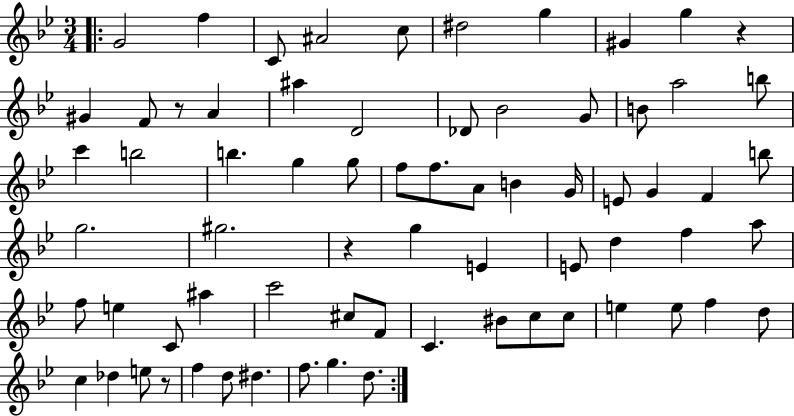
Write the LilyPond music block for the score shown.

{
  \clef treble
  \numericTimeSignature
  \time 3/4
  \key bes \major
  \repeat volta 2 { \bar ".|:" g'2 f''4 | c'8 ais'2 c''8 | dis''2 g''4 | gis'4 g''4 r4 | \break gis'4 f'8 r8 a'4 | ais''4 d'2 | des'8 bes'2 g'8 | b'8 a''2 b''8 | \break c'''4 b''2 | b''4. g''4 g''8 | f''8 f''8. a'8 b'4 g'16 | e'8 g'4 f'4 b''8 | \break g''2. | gis''2. | r4 g''4 e'4 | e'8 d''4 f''4 a''8 | \break f''8 e''4 c'8 ais''4 | c'''2 cis''8 f'8 | c'4. bis'8 c''8 c''8 | e''4 e''8 f''4 d''8 | \break c''4 des''4 e''8 r8 | f''4 d''8 dis''4. | f''8. g''4. d''8. | }
}